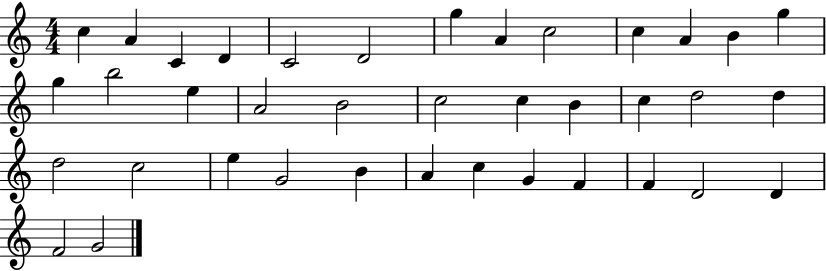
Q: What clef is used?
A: treble